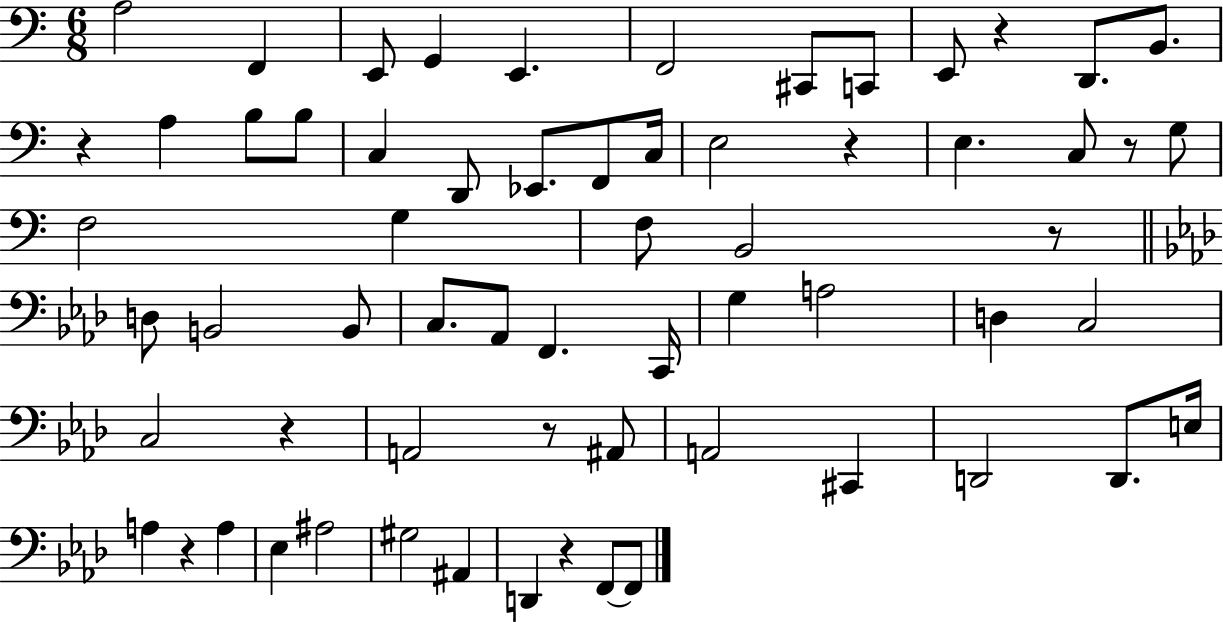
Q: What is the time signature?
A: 6/8